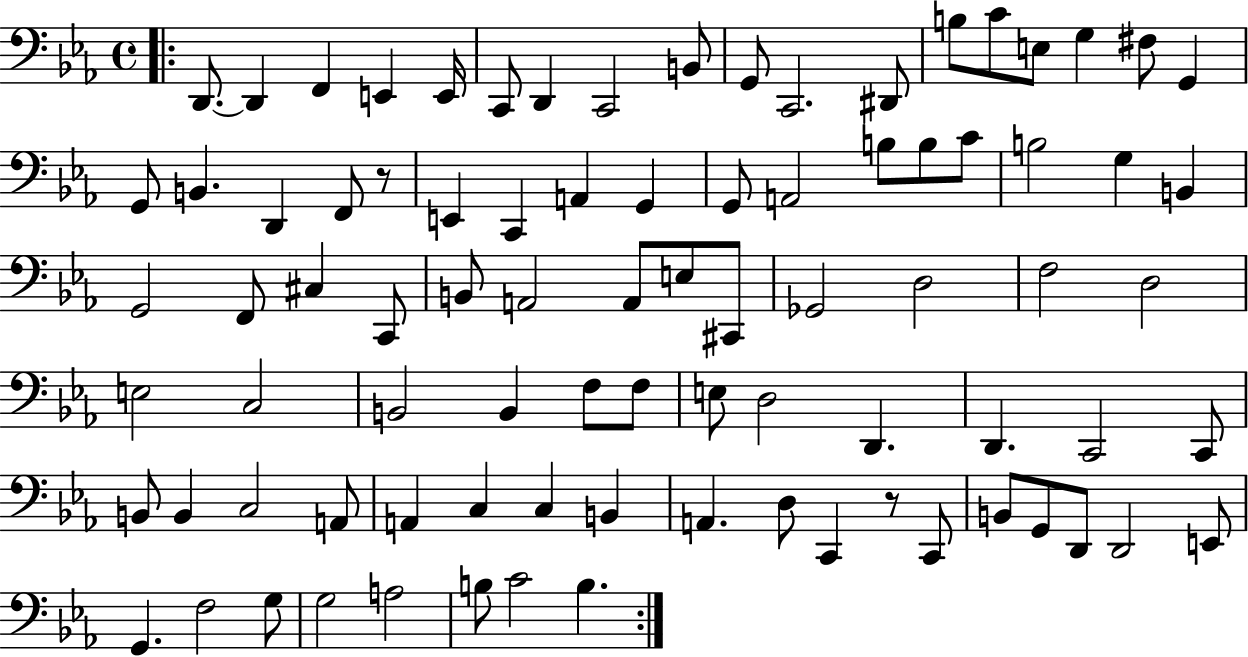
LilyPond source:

{
  \clef bass
  \time 4/4
  \defaultTimeSignature
  \key ees \major
  \repeat volta 2 { \bar ".|:" d,8.~ d,4 f,4 e,4 e,16 | c,8 d,4 c,2 b,8 | g,8 c,2. dis,8 | b8 c'8 e8 g4 fis8 g,4 | \break g,8 b,4. d,4 f,8 r8 | e,4 c,4 a,4 g,4 | g,8 a,2 b8 b8 c'8 | b2 g4 b,4 | \break g,2 f,8 cis4 c,8 | b,8 a,2 a,8 e8 cis,8 | ges,2 d2 | f2 d2 | \break e2 c2 | b,2 b,4 f8 f8 | e8 d2 d,4. | d,4. c,2 c,8 | \break b,8 b,4 c2 a,8 | a,4 c4 c4 b,4 | a,4. d8 c,4 r8 c,8 | b,8 g,8 d,8 d,2 e,8 | \break g,4. f2 g8 | g2 a2 | b8 c'2 b4. | }
}